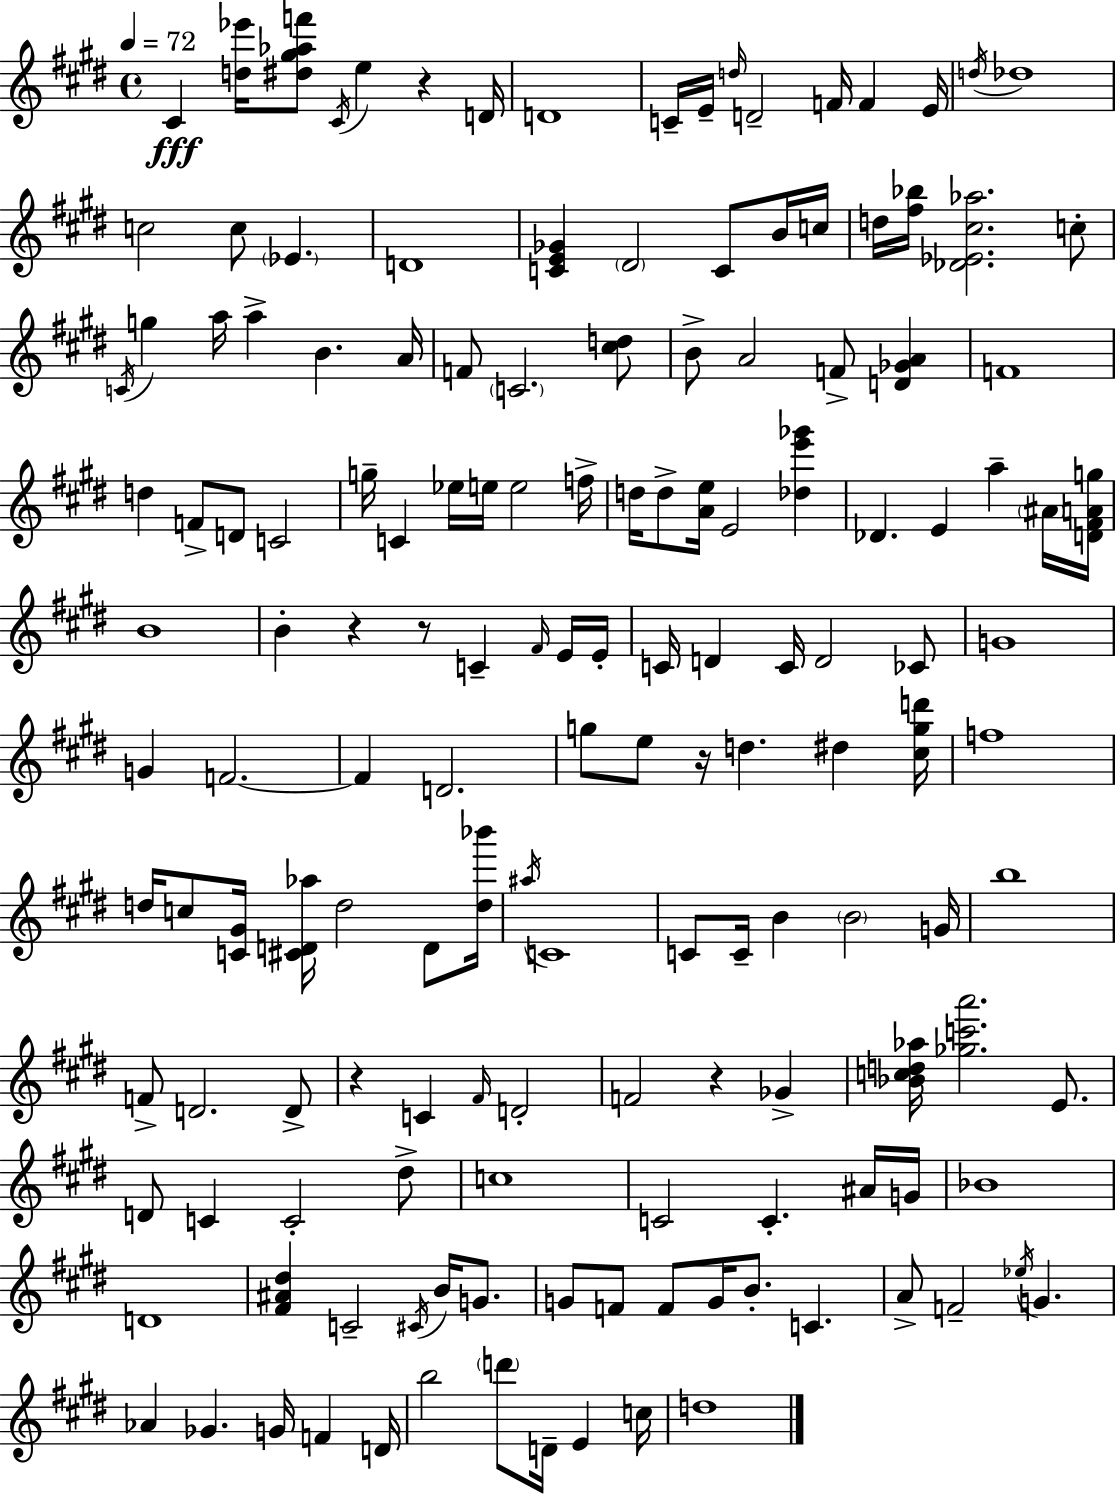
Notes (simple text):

C#4/q [D5,Eb6]/s [D#5,G#5,Ab5,F6]/e {C#4/s} E5/q R/q D4/s D4/w C4/s E4/s {D5/s} D4/h F4/s F4/q E4/s {D5/s} Db5/w C5/h C5/e Eb4/q. D4/w [C4,E4,Gb4]/q D#4/h C4/e B4/s C5/s D5/s [F#5,Bb5]/s [Db4,Eb4,C#5,Ab5]/h. C5/e {C4/s} G5/q A5/s A5/q B4/q. A4/s F4/e C4/h. [C#5,D5]/e B4/e A4/h F4/e [D4,Gb4,A4]/q F4/w D5/q F4/e D4/e C4/h G5/s C4/q Eb5/s E5/s E5/h F5/s D5/s D5/e [A4,E5]/s E4/h [Db5,E6,Gb6]/q Db4/q. E4/q A5/q A#4/s [D4,F#4,A4,G5]/s B4/w B4/q R/q R/e C4/q {F#4/s} E4/s E4/s C4/s D4/q C4/s D4/h Cb4/e G4/w G4/q F4/h. F4/q D4/h. G5/e E5/e R/s D5/q. D#5/q [C#5,G5,D6]/s F5/w D5/s C5/e [C4,G#4]/s [C#4,D4,Ab5]/s D5/h D4/e [D5,Bb6]/s {A#5/s} C4/w C4/e C4/s B4/q B4/h G4/s B5/w F4/e D4/h. D4/e R/q C4/q {F#4/s} D4/h F4/h R/q Gb4/q [Bb4,C5,D5,Ab5]/s [Gb5,C6,A6]/h. E4/e. D4/e C4/q C4/h D#5/e C5/w C4/h C4/q. A#4/s G4/s Bb4/w D4/w [F#4,A#4,D#5]/q C4/h {C#4/s} B4/s G4/e. G4/e F4/e F4/e G4/s B4/e. C4/q. A4/e F4/h {Eb5/s} G4/q. Ab4/q Gb4/q. G4/s F4/q D4/s B5/h D6/e D4/s E4/q C5/s D5/w